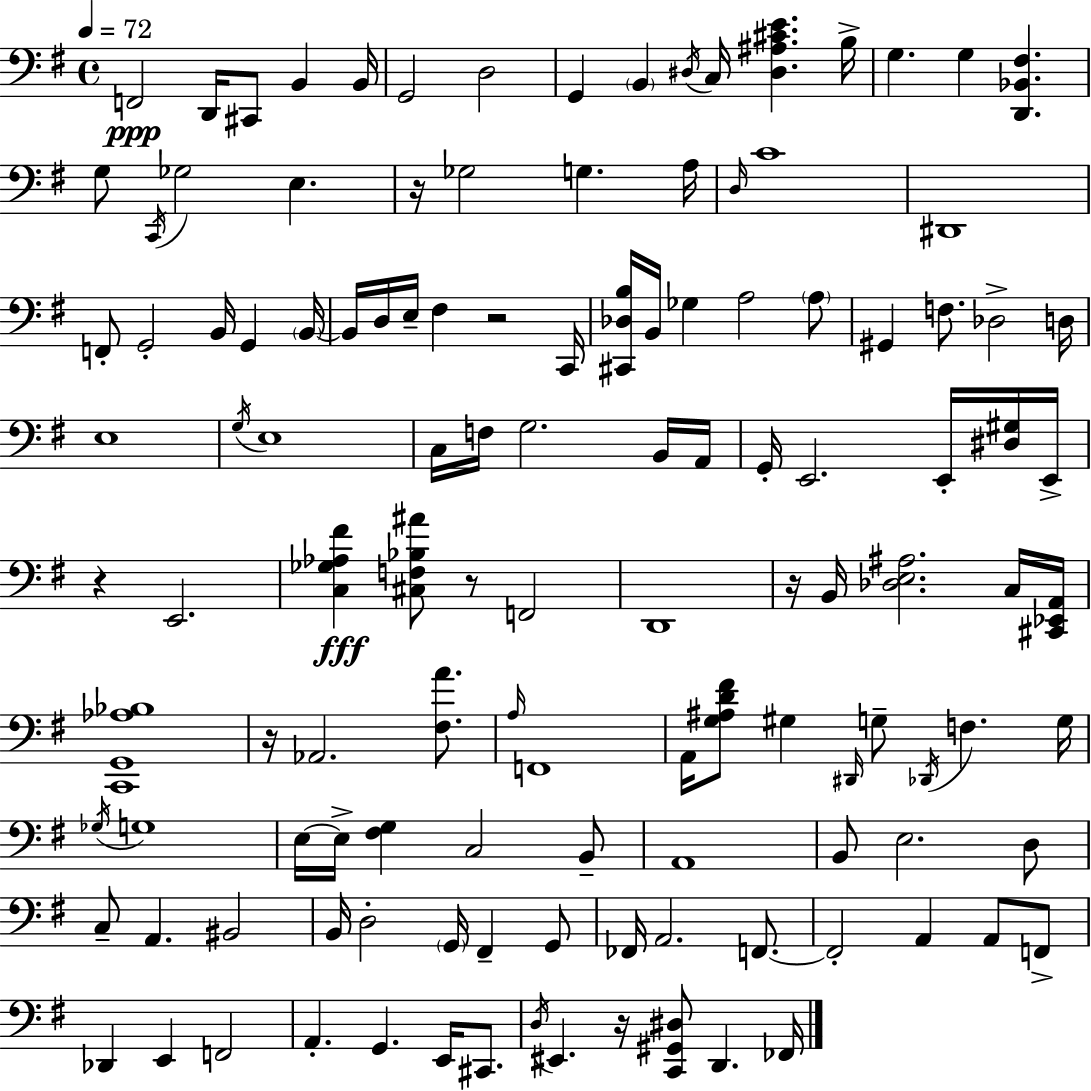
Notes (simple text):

F2/h D2/s C#2/e B2/q B2/s G2/h D3/h G2/q B2/q {D#3/s} C3/s [D#3,A#3,C#4,E4]/q. B3/s G3/q. G3/q [D2,Bb2,F#3]/q. G3/e {C2/s} Gb3/h E3/q. R/s Gb3/h G3/q. A3/s {D3/s} C4/w D#2/w F2/e G2/h B2/s G2/q B2/s B2/s D3/s E3/s F#3/q R/h C2/s [C#2,Db3,B3]/s B2/s Gb3/q A3/h A3/e G#2/q F3/e. Db3/h D3/s E3/w {G3/s} E3/w C3/s F3/s G3/h. B2/s A2/s G2/s E2/h. E2/s [D#3,G#3]/s E2/s R/q E2/h. [C3,Gb3,Ab3,F#4]/q [C#3,F3,Bb3,A#4]/e R/e F2/h D2/w R/s B2/s [Db3,E3,A#3]/h. C3/s [C#2,Eb2,A2]/s [C2,G2,Ab3,Bb3]/w R/s Ab2/h. [F#3,A4]/e. {A3/s} F2/w A2/s [G3,A#3,D4,F#4]/e G#3/q {D#2/s} G3/e {Db2/s} F3/q. G3/s {Gb3/s} G3/w E3/s E3/s [F#3,G3]/q C3/h B2/e A2/w B2/e E3/h. D3/e C3/e A2/q. B#2/h B2/s D3/h G2/s F#2/q G2/e Fb2/s A2/h. F2/e. F2/h A2/q A2/e F2/e Db2/q E2/q F2/h A2/q. G2/q. E2/s C#2/e. {D3/s} E#2/q. R/s [C2,G#2,D#3]/e D2/q. Fb2/s